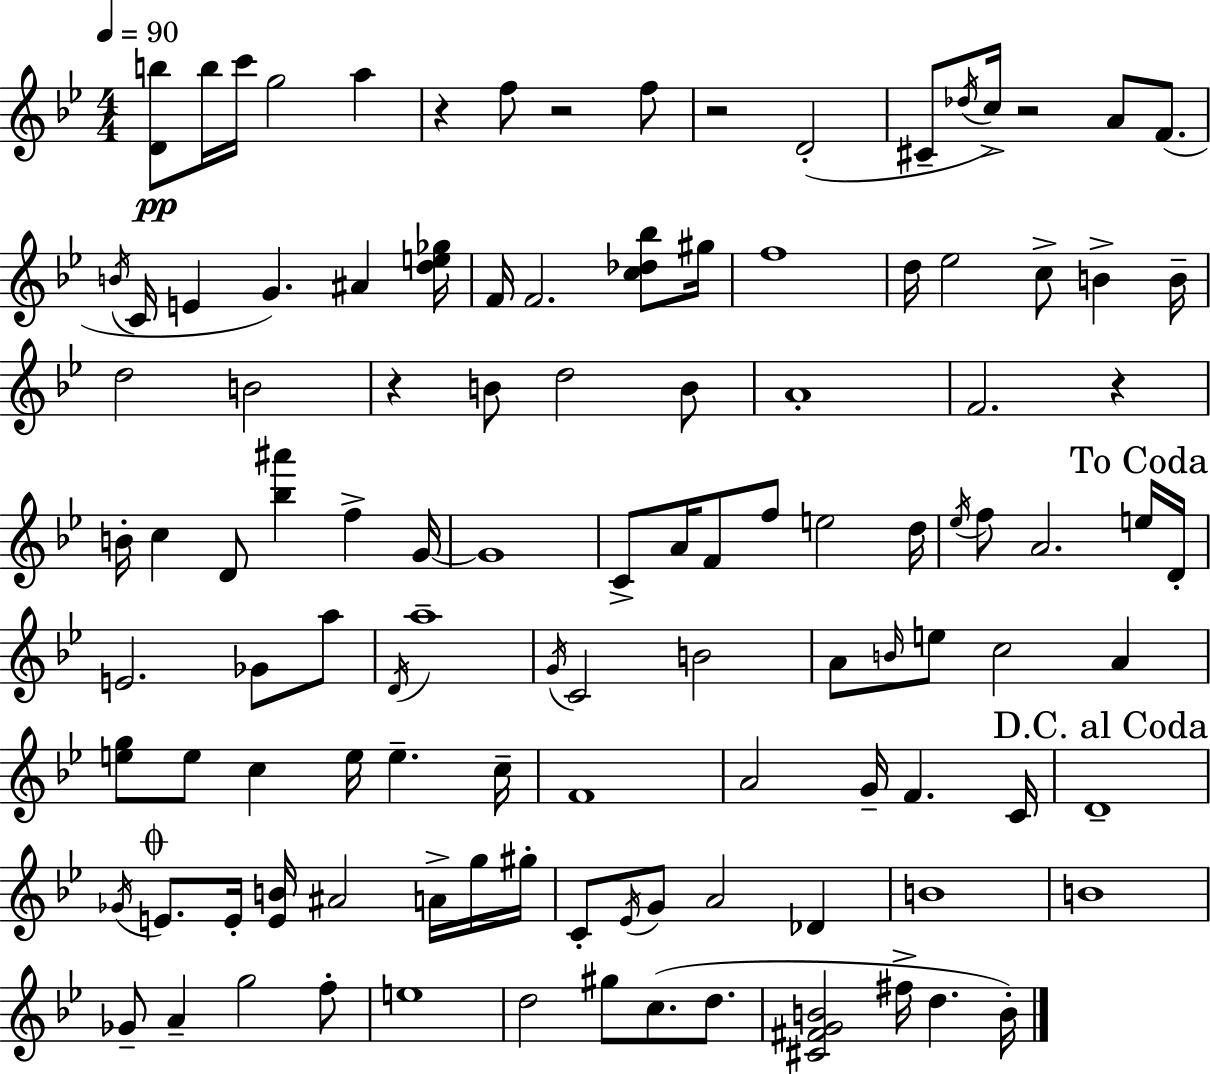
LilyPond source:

{
  \clef treble
  \numericTimeSignature
  \time 4/4
  \key g \minor
  \tempo 4 = 90
  <d' b''>8\pp b''16 c'''16 g''2 a''4 | r4 f''8 r2 f''8 | r2 d'2-.( | cis'8-- \acciaccatura { des''16 } c''16->) r2 a'8 f'8.( | \break \acciaccatura { b'16 } c'16 e'4 g'4.) ais'4 <d'' e'' ges''>16 | f'16 f'2. <c'' des'' bes''>8 gis''16 | f''1 | d''16 ees''2 c''8-> b'4-> b'16-- | \break d''2 b'2 | r4 b'8 d''2 b'8 | a'1-. | f'2. r4 | \break b'16-. c''4 d'8 <bes'' ais'''>4 f''4-> g'16~ | g'1 | c'8-> a'16 f'8 f''8 e''2 d''16 | \acciaccatura { ees''16 } f''8 a'2. e''16 d'16-. | \break \once \override Score.RehearsalMark.break-visibility = #begin-of-line-invisible \once \override Score.RehearsalMark.self-alignment-X = #RIGHT \mark "To Coda" e'2. ges'8 a''8 | \acciaccatura { d'16 } a''1-- | \acciaccatura { g'16 } c'2 b'2 | a'8 \grace { b'16 } e''8 c''2 a'4 | \break <e'' g''>8 e''8 c''4 e''16 e''4.-- c''16-- | f'1 | a'2 g'16-- f'4. c'16 | d'1-- | \break \once \override Score.RehearsalMark.break-visibility = #begin-of-line-invisible \once \override Score.RehearsalMark.self-alignment-X = #RIGHT \mark "D.C. al Coda" \acciaccatura { ges'16 } <>^\markup { \musicglyph "scripts.coda" } e'8. e'16-. <e' b'>16 ais'2 a'16-> g''16 gis''16-. | c'8-. \acciaccatura { ees'16 } g'8 a'2 des'4 | b'1 | b'1 | \break ges'8-- a'4-- g''2 f''8-. | e''1 | d''2 gis''8 c''8.( d''8. | <cis' fis' g' b'>2 fis''16-> d''4. b'16-.) | \break \bar "|."
}